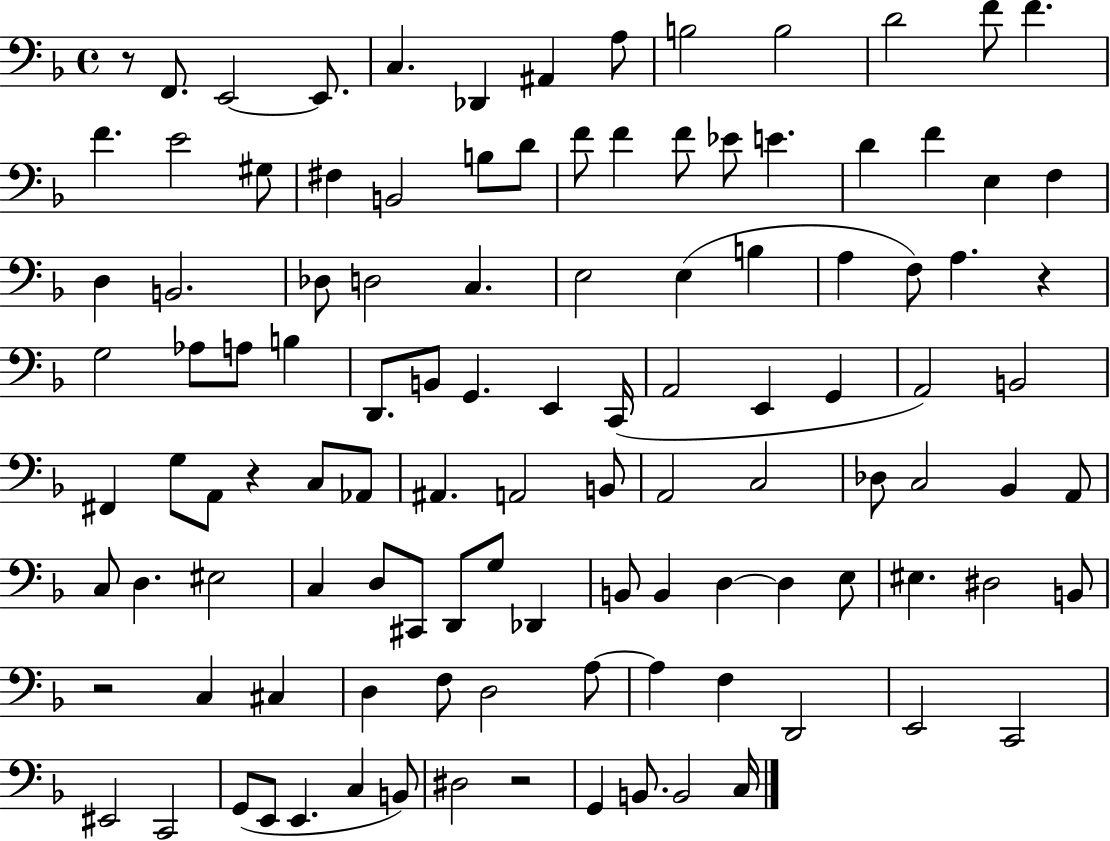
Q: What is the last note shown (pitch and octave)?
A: C3